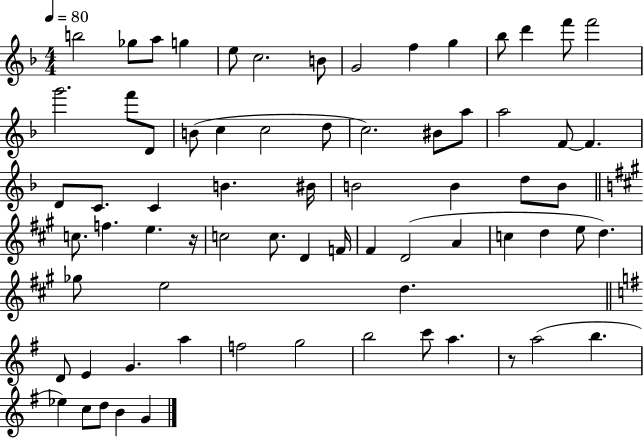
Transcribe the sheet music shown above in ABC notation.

X:1
T:
M:4/4
L:1/8
Q:1/4=80
K:F
=b4 _g a =g2 | e c6 =B | G4 f2 g2 | b d'2 f' f'4 |
g'6 f' D | (=B c2 c4 d | c6) ^B a | a4 F- F3 |
D C3/2 C2 =B3 ^B/2 | =B4 =B2 d =B ||
K:A
=c3/2 =f3 e3 z/2 | =c4 =c3/2 D2 =F/2 | F2 (D4 A2 | =c2 d2 e d3) |
_g e4 d3 ||
K:G
D E2 G3 a2 | =f4 g4 | b4 c' a3 | z (a4 b3 |
_e2) c d B2 G2 |]